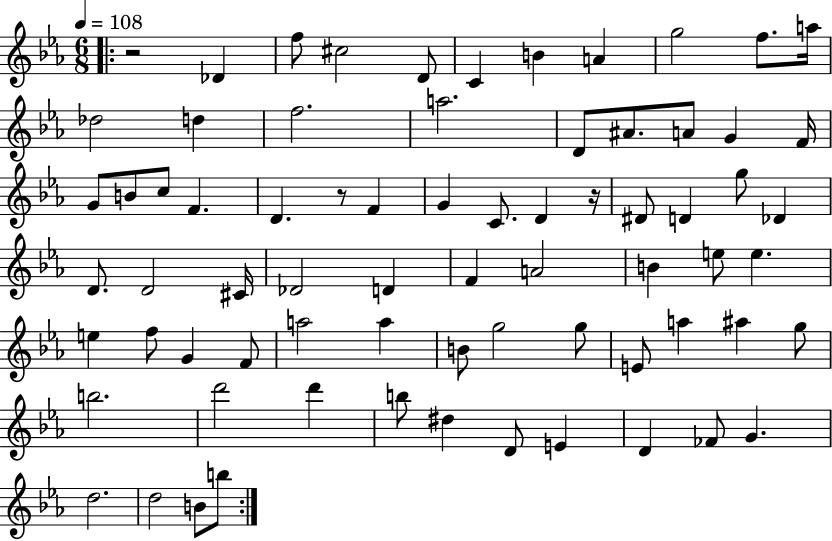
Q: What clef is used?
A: treble